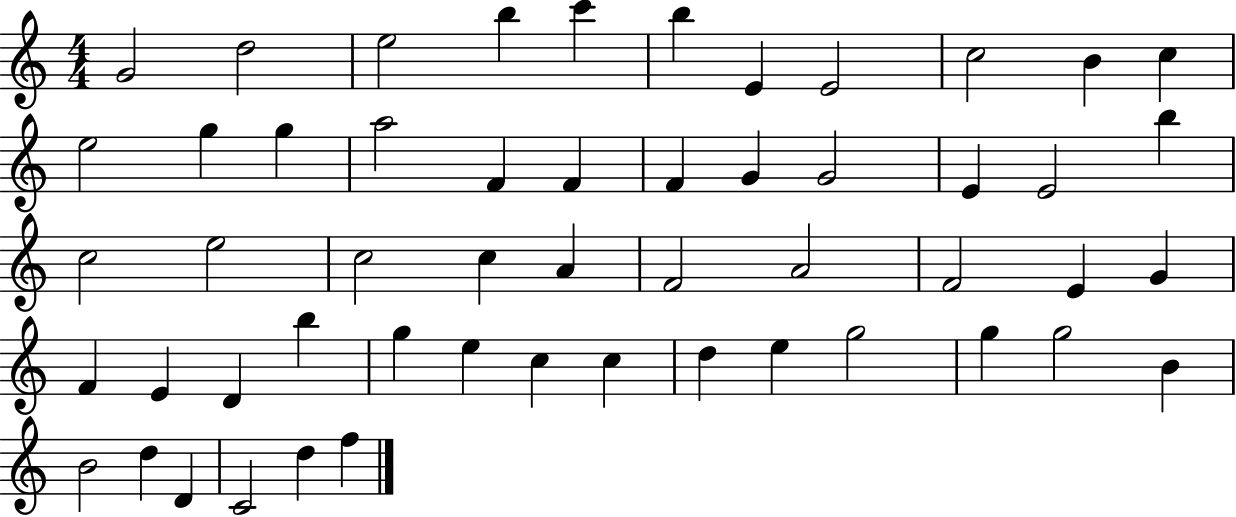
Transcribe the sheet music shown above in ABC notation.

X:1
T:
M:4/4
L:1/8
K:C
G4 d4 | e4 b2 c'2 | b2 E2 E4 | c4 B2 c2 |
e4 g2 g2 | a4 F2 F2 | F2 G2 G4 | E2 E4 b2 |
c4 e4 | c4 c2 A2 | F4 A4 | F4 E2 G2 |
F2 E2 D2 b2 | g2 e2 c2 c2 | d2 e2 g4 | g2 g4 B2 |
B4 d2 D2 | C4 d2 f2 |]